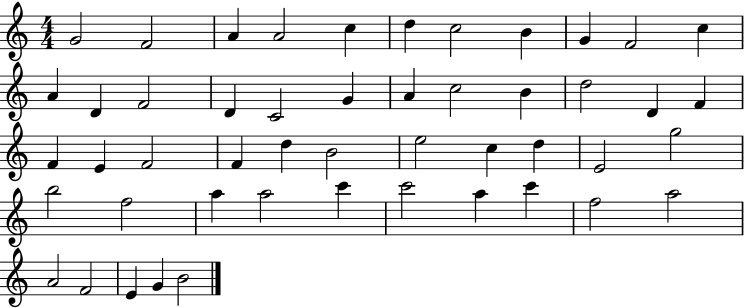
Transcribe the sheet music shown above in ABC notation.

X:1
T:
M:4/4
L:1/8
K:C
G4 F4 | A2 A4 c2 | d2 c4 B2 | G2 F4 c2 |
A2 D2 F4 | D2 C4 G2 | A2 c4 B2 | d4 D2 F2 |
F2 E2 F4 | F2 d2 B4 | e4 c2 d2 | E4 g4 |
b4 f4 | a2 a4 c'2 | c'4 a2 c'2 | f4 a4 |
A4 F4 | E2 G2 B4 |]